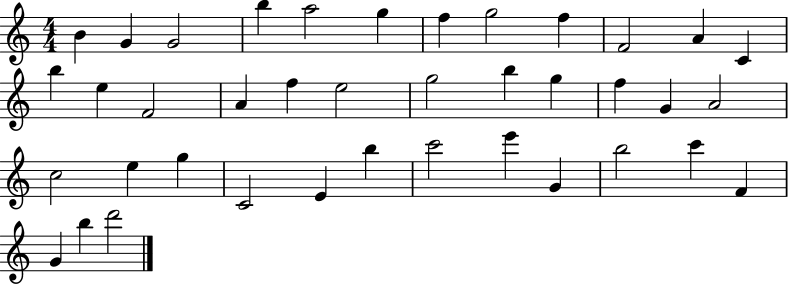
{
  \clef treble
  \numericTimeSignature
  \time 4/4
  \key c \major
  b'4 g'4 g'2 | b''4 a''2 g''4 | f''4 g''2 f''4 | f'2 a'4 c'4 | \break b''4 e''4 f'2 | a'4 f''4 e''2 | g''2 b''4 g''4 | f''4 g'4 a'2 | \break c''2 e''4 g''4 | c'2 e'4 b''4 | c'''2 e'''4 g'4 | b''2 c'''4 f'4 | \break g'4 b''4 d'''2 | \bar "|."
}